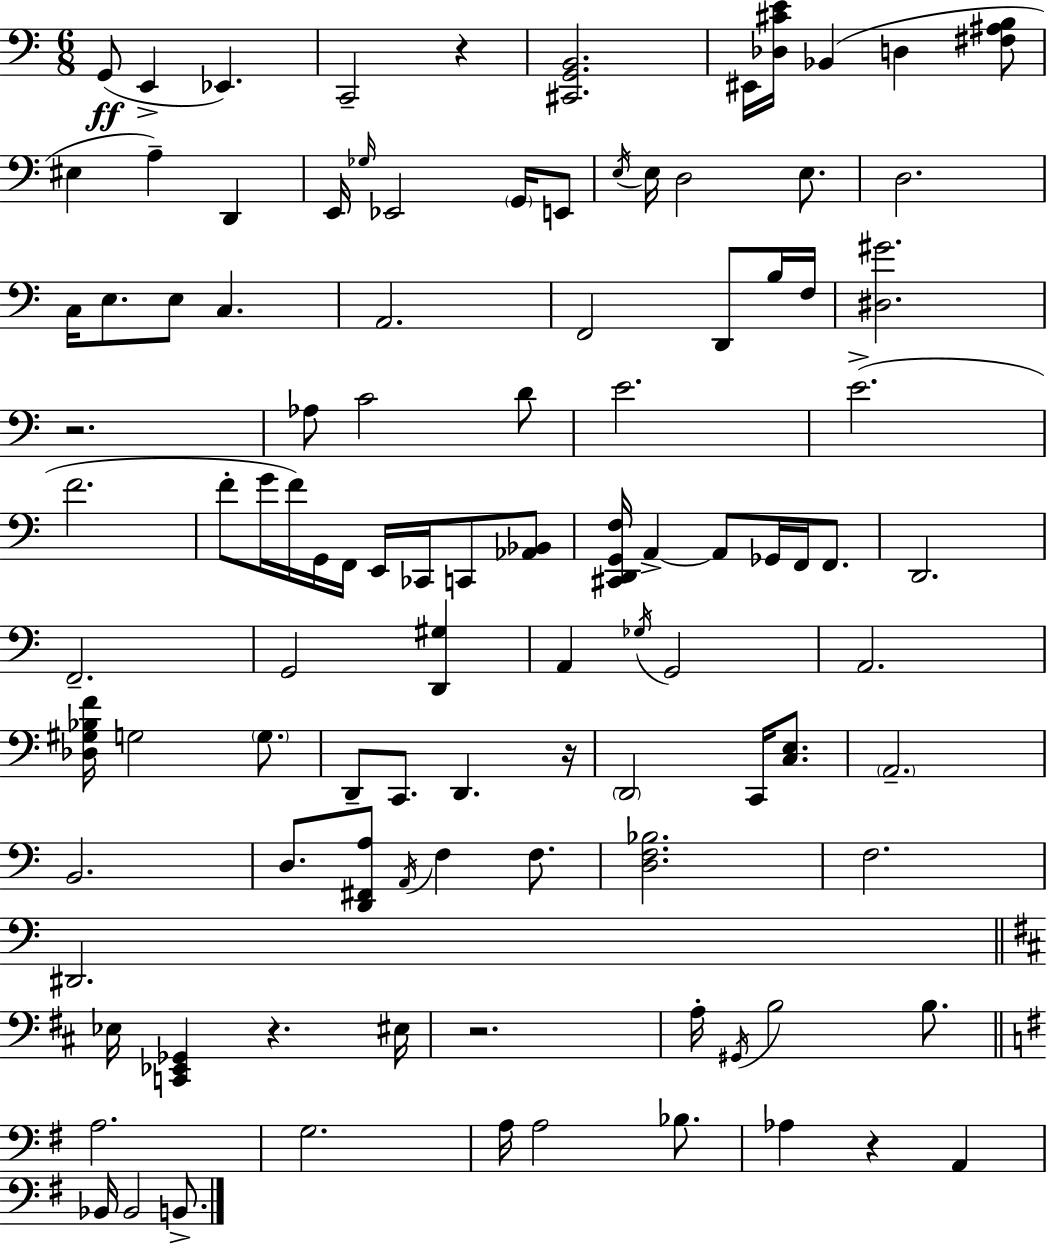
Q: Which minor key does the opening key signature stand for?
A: A minor